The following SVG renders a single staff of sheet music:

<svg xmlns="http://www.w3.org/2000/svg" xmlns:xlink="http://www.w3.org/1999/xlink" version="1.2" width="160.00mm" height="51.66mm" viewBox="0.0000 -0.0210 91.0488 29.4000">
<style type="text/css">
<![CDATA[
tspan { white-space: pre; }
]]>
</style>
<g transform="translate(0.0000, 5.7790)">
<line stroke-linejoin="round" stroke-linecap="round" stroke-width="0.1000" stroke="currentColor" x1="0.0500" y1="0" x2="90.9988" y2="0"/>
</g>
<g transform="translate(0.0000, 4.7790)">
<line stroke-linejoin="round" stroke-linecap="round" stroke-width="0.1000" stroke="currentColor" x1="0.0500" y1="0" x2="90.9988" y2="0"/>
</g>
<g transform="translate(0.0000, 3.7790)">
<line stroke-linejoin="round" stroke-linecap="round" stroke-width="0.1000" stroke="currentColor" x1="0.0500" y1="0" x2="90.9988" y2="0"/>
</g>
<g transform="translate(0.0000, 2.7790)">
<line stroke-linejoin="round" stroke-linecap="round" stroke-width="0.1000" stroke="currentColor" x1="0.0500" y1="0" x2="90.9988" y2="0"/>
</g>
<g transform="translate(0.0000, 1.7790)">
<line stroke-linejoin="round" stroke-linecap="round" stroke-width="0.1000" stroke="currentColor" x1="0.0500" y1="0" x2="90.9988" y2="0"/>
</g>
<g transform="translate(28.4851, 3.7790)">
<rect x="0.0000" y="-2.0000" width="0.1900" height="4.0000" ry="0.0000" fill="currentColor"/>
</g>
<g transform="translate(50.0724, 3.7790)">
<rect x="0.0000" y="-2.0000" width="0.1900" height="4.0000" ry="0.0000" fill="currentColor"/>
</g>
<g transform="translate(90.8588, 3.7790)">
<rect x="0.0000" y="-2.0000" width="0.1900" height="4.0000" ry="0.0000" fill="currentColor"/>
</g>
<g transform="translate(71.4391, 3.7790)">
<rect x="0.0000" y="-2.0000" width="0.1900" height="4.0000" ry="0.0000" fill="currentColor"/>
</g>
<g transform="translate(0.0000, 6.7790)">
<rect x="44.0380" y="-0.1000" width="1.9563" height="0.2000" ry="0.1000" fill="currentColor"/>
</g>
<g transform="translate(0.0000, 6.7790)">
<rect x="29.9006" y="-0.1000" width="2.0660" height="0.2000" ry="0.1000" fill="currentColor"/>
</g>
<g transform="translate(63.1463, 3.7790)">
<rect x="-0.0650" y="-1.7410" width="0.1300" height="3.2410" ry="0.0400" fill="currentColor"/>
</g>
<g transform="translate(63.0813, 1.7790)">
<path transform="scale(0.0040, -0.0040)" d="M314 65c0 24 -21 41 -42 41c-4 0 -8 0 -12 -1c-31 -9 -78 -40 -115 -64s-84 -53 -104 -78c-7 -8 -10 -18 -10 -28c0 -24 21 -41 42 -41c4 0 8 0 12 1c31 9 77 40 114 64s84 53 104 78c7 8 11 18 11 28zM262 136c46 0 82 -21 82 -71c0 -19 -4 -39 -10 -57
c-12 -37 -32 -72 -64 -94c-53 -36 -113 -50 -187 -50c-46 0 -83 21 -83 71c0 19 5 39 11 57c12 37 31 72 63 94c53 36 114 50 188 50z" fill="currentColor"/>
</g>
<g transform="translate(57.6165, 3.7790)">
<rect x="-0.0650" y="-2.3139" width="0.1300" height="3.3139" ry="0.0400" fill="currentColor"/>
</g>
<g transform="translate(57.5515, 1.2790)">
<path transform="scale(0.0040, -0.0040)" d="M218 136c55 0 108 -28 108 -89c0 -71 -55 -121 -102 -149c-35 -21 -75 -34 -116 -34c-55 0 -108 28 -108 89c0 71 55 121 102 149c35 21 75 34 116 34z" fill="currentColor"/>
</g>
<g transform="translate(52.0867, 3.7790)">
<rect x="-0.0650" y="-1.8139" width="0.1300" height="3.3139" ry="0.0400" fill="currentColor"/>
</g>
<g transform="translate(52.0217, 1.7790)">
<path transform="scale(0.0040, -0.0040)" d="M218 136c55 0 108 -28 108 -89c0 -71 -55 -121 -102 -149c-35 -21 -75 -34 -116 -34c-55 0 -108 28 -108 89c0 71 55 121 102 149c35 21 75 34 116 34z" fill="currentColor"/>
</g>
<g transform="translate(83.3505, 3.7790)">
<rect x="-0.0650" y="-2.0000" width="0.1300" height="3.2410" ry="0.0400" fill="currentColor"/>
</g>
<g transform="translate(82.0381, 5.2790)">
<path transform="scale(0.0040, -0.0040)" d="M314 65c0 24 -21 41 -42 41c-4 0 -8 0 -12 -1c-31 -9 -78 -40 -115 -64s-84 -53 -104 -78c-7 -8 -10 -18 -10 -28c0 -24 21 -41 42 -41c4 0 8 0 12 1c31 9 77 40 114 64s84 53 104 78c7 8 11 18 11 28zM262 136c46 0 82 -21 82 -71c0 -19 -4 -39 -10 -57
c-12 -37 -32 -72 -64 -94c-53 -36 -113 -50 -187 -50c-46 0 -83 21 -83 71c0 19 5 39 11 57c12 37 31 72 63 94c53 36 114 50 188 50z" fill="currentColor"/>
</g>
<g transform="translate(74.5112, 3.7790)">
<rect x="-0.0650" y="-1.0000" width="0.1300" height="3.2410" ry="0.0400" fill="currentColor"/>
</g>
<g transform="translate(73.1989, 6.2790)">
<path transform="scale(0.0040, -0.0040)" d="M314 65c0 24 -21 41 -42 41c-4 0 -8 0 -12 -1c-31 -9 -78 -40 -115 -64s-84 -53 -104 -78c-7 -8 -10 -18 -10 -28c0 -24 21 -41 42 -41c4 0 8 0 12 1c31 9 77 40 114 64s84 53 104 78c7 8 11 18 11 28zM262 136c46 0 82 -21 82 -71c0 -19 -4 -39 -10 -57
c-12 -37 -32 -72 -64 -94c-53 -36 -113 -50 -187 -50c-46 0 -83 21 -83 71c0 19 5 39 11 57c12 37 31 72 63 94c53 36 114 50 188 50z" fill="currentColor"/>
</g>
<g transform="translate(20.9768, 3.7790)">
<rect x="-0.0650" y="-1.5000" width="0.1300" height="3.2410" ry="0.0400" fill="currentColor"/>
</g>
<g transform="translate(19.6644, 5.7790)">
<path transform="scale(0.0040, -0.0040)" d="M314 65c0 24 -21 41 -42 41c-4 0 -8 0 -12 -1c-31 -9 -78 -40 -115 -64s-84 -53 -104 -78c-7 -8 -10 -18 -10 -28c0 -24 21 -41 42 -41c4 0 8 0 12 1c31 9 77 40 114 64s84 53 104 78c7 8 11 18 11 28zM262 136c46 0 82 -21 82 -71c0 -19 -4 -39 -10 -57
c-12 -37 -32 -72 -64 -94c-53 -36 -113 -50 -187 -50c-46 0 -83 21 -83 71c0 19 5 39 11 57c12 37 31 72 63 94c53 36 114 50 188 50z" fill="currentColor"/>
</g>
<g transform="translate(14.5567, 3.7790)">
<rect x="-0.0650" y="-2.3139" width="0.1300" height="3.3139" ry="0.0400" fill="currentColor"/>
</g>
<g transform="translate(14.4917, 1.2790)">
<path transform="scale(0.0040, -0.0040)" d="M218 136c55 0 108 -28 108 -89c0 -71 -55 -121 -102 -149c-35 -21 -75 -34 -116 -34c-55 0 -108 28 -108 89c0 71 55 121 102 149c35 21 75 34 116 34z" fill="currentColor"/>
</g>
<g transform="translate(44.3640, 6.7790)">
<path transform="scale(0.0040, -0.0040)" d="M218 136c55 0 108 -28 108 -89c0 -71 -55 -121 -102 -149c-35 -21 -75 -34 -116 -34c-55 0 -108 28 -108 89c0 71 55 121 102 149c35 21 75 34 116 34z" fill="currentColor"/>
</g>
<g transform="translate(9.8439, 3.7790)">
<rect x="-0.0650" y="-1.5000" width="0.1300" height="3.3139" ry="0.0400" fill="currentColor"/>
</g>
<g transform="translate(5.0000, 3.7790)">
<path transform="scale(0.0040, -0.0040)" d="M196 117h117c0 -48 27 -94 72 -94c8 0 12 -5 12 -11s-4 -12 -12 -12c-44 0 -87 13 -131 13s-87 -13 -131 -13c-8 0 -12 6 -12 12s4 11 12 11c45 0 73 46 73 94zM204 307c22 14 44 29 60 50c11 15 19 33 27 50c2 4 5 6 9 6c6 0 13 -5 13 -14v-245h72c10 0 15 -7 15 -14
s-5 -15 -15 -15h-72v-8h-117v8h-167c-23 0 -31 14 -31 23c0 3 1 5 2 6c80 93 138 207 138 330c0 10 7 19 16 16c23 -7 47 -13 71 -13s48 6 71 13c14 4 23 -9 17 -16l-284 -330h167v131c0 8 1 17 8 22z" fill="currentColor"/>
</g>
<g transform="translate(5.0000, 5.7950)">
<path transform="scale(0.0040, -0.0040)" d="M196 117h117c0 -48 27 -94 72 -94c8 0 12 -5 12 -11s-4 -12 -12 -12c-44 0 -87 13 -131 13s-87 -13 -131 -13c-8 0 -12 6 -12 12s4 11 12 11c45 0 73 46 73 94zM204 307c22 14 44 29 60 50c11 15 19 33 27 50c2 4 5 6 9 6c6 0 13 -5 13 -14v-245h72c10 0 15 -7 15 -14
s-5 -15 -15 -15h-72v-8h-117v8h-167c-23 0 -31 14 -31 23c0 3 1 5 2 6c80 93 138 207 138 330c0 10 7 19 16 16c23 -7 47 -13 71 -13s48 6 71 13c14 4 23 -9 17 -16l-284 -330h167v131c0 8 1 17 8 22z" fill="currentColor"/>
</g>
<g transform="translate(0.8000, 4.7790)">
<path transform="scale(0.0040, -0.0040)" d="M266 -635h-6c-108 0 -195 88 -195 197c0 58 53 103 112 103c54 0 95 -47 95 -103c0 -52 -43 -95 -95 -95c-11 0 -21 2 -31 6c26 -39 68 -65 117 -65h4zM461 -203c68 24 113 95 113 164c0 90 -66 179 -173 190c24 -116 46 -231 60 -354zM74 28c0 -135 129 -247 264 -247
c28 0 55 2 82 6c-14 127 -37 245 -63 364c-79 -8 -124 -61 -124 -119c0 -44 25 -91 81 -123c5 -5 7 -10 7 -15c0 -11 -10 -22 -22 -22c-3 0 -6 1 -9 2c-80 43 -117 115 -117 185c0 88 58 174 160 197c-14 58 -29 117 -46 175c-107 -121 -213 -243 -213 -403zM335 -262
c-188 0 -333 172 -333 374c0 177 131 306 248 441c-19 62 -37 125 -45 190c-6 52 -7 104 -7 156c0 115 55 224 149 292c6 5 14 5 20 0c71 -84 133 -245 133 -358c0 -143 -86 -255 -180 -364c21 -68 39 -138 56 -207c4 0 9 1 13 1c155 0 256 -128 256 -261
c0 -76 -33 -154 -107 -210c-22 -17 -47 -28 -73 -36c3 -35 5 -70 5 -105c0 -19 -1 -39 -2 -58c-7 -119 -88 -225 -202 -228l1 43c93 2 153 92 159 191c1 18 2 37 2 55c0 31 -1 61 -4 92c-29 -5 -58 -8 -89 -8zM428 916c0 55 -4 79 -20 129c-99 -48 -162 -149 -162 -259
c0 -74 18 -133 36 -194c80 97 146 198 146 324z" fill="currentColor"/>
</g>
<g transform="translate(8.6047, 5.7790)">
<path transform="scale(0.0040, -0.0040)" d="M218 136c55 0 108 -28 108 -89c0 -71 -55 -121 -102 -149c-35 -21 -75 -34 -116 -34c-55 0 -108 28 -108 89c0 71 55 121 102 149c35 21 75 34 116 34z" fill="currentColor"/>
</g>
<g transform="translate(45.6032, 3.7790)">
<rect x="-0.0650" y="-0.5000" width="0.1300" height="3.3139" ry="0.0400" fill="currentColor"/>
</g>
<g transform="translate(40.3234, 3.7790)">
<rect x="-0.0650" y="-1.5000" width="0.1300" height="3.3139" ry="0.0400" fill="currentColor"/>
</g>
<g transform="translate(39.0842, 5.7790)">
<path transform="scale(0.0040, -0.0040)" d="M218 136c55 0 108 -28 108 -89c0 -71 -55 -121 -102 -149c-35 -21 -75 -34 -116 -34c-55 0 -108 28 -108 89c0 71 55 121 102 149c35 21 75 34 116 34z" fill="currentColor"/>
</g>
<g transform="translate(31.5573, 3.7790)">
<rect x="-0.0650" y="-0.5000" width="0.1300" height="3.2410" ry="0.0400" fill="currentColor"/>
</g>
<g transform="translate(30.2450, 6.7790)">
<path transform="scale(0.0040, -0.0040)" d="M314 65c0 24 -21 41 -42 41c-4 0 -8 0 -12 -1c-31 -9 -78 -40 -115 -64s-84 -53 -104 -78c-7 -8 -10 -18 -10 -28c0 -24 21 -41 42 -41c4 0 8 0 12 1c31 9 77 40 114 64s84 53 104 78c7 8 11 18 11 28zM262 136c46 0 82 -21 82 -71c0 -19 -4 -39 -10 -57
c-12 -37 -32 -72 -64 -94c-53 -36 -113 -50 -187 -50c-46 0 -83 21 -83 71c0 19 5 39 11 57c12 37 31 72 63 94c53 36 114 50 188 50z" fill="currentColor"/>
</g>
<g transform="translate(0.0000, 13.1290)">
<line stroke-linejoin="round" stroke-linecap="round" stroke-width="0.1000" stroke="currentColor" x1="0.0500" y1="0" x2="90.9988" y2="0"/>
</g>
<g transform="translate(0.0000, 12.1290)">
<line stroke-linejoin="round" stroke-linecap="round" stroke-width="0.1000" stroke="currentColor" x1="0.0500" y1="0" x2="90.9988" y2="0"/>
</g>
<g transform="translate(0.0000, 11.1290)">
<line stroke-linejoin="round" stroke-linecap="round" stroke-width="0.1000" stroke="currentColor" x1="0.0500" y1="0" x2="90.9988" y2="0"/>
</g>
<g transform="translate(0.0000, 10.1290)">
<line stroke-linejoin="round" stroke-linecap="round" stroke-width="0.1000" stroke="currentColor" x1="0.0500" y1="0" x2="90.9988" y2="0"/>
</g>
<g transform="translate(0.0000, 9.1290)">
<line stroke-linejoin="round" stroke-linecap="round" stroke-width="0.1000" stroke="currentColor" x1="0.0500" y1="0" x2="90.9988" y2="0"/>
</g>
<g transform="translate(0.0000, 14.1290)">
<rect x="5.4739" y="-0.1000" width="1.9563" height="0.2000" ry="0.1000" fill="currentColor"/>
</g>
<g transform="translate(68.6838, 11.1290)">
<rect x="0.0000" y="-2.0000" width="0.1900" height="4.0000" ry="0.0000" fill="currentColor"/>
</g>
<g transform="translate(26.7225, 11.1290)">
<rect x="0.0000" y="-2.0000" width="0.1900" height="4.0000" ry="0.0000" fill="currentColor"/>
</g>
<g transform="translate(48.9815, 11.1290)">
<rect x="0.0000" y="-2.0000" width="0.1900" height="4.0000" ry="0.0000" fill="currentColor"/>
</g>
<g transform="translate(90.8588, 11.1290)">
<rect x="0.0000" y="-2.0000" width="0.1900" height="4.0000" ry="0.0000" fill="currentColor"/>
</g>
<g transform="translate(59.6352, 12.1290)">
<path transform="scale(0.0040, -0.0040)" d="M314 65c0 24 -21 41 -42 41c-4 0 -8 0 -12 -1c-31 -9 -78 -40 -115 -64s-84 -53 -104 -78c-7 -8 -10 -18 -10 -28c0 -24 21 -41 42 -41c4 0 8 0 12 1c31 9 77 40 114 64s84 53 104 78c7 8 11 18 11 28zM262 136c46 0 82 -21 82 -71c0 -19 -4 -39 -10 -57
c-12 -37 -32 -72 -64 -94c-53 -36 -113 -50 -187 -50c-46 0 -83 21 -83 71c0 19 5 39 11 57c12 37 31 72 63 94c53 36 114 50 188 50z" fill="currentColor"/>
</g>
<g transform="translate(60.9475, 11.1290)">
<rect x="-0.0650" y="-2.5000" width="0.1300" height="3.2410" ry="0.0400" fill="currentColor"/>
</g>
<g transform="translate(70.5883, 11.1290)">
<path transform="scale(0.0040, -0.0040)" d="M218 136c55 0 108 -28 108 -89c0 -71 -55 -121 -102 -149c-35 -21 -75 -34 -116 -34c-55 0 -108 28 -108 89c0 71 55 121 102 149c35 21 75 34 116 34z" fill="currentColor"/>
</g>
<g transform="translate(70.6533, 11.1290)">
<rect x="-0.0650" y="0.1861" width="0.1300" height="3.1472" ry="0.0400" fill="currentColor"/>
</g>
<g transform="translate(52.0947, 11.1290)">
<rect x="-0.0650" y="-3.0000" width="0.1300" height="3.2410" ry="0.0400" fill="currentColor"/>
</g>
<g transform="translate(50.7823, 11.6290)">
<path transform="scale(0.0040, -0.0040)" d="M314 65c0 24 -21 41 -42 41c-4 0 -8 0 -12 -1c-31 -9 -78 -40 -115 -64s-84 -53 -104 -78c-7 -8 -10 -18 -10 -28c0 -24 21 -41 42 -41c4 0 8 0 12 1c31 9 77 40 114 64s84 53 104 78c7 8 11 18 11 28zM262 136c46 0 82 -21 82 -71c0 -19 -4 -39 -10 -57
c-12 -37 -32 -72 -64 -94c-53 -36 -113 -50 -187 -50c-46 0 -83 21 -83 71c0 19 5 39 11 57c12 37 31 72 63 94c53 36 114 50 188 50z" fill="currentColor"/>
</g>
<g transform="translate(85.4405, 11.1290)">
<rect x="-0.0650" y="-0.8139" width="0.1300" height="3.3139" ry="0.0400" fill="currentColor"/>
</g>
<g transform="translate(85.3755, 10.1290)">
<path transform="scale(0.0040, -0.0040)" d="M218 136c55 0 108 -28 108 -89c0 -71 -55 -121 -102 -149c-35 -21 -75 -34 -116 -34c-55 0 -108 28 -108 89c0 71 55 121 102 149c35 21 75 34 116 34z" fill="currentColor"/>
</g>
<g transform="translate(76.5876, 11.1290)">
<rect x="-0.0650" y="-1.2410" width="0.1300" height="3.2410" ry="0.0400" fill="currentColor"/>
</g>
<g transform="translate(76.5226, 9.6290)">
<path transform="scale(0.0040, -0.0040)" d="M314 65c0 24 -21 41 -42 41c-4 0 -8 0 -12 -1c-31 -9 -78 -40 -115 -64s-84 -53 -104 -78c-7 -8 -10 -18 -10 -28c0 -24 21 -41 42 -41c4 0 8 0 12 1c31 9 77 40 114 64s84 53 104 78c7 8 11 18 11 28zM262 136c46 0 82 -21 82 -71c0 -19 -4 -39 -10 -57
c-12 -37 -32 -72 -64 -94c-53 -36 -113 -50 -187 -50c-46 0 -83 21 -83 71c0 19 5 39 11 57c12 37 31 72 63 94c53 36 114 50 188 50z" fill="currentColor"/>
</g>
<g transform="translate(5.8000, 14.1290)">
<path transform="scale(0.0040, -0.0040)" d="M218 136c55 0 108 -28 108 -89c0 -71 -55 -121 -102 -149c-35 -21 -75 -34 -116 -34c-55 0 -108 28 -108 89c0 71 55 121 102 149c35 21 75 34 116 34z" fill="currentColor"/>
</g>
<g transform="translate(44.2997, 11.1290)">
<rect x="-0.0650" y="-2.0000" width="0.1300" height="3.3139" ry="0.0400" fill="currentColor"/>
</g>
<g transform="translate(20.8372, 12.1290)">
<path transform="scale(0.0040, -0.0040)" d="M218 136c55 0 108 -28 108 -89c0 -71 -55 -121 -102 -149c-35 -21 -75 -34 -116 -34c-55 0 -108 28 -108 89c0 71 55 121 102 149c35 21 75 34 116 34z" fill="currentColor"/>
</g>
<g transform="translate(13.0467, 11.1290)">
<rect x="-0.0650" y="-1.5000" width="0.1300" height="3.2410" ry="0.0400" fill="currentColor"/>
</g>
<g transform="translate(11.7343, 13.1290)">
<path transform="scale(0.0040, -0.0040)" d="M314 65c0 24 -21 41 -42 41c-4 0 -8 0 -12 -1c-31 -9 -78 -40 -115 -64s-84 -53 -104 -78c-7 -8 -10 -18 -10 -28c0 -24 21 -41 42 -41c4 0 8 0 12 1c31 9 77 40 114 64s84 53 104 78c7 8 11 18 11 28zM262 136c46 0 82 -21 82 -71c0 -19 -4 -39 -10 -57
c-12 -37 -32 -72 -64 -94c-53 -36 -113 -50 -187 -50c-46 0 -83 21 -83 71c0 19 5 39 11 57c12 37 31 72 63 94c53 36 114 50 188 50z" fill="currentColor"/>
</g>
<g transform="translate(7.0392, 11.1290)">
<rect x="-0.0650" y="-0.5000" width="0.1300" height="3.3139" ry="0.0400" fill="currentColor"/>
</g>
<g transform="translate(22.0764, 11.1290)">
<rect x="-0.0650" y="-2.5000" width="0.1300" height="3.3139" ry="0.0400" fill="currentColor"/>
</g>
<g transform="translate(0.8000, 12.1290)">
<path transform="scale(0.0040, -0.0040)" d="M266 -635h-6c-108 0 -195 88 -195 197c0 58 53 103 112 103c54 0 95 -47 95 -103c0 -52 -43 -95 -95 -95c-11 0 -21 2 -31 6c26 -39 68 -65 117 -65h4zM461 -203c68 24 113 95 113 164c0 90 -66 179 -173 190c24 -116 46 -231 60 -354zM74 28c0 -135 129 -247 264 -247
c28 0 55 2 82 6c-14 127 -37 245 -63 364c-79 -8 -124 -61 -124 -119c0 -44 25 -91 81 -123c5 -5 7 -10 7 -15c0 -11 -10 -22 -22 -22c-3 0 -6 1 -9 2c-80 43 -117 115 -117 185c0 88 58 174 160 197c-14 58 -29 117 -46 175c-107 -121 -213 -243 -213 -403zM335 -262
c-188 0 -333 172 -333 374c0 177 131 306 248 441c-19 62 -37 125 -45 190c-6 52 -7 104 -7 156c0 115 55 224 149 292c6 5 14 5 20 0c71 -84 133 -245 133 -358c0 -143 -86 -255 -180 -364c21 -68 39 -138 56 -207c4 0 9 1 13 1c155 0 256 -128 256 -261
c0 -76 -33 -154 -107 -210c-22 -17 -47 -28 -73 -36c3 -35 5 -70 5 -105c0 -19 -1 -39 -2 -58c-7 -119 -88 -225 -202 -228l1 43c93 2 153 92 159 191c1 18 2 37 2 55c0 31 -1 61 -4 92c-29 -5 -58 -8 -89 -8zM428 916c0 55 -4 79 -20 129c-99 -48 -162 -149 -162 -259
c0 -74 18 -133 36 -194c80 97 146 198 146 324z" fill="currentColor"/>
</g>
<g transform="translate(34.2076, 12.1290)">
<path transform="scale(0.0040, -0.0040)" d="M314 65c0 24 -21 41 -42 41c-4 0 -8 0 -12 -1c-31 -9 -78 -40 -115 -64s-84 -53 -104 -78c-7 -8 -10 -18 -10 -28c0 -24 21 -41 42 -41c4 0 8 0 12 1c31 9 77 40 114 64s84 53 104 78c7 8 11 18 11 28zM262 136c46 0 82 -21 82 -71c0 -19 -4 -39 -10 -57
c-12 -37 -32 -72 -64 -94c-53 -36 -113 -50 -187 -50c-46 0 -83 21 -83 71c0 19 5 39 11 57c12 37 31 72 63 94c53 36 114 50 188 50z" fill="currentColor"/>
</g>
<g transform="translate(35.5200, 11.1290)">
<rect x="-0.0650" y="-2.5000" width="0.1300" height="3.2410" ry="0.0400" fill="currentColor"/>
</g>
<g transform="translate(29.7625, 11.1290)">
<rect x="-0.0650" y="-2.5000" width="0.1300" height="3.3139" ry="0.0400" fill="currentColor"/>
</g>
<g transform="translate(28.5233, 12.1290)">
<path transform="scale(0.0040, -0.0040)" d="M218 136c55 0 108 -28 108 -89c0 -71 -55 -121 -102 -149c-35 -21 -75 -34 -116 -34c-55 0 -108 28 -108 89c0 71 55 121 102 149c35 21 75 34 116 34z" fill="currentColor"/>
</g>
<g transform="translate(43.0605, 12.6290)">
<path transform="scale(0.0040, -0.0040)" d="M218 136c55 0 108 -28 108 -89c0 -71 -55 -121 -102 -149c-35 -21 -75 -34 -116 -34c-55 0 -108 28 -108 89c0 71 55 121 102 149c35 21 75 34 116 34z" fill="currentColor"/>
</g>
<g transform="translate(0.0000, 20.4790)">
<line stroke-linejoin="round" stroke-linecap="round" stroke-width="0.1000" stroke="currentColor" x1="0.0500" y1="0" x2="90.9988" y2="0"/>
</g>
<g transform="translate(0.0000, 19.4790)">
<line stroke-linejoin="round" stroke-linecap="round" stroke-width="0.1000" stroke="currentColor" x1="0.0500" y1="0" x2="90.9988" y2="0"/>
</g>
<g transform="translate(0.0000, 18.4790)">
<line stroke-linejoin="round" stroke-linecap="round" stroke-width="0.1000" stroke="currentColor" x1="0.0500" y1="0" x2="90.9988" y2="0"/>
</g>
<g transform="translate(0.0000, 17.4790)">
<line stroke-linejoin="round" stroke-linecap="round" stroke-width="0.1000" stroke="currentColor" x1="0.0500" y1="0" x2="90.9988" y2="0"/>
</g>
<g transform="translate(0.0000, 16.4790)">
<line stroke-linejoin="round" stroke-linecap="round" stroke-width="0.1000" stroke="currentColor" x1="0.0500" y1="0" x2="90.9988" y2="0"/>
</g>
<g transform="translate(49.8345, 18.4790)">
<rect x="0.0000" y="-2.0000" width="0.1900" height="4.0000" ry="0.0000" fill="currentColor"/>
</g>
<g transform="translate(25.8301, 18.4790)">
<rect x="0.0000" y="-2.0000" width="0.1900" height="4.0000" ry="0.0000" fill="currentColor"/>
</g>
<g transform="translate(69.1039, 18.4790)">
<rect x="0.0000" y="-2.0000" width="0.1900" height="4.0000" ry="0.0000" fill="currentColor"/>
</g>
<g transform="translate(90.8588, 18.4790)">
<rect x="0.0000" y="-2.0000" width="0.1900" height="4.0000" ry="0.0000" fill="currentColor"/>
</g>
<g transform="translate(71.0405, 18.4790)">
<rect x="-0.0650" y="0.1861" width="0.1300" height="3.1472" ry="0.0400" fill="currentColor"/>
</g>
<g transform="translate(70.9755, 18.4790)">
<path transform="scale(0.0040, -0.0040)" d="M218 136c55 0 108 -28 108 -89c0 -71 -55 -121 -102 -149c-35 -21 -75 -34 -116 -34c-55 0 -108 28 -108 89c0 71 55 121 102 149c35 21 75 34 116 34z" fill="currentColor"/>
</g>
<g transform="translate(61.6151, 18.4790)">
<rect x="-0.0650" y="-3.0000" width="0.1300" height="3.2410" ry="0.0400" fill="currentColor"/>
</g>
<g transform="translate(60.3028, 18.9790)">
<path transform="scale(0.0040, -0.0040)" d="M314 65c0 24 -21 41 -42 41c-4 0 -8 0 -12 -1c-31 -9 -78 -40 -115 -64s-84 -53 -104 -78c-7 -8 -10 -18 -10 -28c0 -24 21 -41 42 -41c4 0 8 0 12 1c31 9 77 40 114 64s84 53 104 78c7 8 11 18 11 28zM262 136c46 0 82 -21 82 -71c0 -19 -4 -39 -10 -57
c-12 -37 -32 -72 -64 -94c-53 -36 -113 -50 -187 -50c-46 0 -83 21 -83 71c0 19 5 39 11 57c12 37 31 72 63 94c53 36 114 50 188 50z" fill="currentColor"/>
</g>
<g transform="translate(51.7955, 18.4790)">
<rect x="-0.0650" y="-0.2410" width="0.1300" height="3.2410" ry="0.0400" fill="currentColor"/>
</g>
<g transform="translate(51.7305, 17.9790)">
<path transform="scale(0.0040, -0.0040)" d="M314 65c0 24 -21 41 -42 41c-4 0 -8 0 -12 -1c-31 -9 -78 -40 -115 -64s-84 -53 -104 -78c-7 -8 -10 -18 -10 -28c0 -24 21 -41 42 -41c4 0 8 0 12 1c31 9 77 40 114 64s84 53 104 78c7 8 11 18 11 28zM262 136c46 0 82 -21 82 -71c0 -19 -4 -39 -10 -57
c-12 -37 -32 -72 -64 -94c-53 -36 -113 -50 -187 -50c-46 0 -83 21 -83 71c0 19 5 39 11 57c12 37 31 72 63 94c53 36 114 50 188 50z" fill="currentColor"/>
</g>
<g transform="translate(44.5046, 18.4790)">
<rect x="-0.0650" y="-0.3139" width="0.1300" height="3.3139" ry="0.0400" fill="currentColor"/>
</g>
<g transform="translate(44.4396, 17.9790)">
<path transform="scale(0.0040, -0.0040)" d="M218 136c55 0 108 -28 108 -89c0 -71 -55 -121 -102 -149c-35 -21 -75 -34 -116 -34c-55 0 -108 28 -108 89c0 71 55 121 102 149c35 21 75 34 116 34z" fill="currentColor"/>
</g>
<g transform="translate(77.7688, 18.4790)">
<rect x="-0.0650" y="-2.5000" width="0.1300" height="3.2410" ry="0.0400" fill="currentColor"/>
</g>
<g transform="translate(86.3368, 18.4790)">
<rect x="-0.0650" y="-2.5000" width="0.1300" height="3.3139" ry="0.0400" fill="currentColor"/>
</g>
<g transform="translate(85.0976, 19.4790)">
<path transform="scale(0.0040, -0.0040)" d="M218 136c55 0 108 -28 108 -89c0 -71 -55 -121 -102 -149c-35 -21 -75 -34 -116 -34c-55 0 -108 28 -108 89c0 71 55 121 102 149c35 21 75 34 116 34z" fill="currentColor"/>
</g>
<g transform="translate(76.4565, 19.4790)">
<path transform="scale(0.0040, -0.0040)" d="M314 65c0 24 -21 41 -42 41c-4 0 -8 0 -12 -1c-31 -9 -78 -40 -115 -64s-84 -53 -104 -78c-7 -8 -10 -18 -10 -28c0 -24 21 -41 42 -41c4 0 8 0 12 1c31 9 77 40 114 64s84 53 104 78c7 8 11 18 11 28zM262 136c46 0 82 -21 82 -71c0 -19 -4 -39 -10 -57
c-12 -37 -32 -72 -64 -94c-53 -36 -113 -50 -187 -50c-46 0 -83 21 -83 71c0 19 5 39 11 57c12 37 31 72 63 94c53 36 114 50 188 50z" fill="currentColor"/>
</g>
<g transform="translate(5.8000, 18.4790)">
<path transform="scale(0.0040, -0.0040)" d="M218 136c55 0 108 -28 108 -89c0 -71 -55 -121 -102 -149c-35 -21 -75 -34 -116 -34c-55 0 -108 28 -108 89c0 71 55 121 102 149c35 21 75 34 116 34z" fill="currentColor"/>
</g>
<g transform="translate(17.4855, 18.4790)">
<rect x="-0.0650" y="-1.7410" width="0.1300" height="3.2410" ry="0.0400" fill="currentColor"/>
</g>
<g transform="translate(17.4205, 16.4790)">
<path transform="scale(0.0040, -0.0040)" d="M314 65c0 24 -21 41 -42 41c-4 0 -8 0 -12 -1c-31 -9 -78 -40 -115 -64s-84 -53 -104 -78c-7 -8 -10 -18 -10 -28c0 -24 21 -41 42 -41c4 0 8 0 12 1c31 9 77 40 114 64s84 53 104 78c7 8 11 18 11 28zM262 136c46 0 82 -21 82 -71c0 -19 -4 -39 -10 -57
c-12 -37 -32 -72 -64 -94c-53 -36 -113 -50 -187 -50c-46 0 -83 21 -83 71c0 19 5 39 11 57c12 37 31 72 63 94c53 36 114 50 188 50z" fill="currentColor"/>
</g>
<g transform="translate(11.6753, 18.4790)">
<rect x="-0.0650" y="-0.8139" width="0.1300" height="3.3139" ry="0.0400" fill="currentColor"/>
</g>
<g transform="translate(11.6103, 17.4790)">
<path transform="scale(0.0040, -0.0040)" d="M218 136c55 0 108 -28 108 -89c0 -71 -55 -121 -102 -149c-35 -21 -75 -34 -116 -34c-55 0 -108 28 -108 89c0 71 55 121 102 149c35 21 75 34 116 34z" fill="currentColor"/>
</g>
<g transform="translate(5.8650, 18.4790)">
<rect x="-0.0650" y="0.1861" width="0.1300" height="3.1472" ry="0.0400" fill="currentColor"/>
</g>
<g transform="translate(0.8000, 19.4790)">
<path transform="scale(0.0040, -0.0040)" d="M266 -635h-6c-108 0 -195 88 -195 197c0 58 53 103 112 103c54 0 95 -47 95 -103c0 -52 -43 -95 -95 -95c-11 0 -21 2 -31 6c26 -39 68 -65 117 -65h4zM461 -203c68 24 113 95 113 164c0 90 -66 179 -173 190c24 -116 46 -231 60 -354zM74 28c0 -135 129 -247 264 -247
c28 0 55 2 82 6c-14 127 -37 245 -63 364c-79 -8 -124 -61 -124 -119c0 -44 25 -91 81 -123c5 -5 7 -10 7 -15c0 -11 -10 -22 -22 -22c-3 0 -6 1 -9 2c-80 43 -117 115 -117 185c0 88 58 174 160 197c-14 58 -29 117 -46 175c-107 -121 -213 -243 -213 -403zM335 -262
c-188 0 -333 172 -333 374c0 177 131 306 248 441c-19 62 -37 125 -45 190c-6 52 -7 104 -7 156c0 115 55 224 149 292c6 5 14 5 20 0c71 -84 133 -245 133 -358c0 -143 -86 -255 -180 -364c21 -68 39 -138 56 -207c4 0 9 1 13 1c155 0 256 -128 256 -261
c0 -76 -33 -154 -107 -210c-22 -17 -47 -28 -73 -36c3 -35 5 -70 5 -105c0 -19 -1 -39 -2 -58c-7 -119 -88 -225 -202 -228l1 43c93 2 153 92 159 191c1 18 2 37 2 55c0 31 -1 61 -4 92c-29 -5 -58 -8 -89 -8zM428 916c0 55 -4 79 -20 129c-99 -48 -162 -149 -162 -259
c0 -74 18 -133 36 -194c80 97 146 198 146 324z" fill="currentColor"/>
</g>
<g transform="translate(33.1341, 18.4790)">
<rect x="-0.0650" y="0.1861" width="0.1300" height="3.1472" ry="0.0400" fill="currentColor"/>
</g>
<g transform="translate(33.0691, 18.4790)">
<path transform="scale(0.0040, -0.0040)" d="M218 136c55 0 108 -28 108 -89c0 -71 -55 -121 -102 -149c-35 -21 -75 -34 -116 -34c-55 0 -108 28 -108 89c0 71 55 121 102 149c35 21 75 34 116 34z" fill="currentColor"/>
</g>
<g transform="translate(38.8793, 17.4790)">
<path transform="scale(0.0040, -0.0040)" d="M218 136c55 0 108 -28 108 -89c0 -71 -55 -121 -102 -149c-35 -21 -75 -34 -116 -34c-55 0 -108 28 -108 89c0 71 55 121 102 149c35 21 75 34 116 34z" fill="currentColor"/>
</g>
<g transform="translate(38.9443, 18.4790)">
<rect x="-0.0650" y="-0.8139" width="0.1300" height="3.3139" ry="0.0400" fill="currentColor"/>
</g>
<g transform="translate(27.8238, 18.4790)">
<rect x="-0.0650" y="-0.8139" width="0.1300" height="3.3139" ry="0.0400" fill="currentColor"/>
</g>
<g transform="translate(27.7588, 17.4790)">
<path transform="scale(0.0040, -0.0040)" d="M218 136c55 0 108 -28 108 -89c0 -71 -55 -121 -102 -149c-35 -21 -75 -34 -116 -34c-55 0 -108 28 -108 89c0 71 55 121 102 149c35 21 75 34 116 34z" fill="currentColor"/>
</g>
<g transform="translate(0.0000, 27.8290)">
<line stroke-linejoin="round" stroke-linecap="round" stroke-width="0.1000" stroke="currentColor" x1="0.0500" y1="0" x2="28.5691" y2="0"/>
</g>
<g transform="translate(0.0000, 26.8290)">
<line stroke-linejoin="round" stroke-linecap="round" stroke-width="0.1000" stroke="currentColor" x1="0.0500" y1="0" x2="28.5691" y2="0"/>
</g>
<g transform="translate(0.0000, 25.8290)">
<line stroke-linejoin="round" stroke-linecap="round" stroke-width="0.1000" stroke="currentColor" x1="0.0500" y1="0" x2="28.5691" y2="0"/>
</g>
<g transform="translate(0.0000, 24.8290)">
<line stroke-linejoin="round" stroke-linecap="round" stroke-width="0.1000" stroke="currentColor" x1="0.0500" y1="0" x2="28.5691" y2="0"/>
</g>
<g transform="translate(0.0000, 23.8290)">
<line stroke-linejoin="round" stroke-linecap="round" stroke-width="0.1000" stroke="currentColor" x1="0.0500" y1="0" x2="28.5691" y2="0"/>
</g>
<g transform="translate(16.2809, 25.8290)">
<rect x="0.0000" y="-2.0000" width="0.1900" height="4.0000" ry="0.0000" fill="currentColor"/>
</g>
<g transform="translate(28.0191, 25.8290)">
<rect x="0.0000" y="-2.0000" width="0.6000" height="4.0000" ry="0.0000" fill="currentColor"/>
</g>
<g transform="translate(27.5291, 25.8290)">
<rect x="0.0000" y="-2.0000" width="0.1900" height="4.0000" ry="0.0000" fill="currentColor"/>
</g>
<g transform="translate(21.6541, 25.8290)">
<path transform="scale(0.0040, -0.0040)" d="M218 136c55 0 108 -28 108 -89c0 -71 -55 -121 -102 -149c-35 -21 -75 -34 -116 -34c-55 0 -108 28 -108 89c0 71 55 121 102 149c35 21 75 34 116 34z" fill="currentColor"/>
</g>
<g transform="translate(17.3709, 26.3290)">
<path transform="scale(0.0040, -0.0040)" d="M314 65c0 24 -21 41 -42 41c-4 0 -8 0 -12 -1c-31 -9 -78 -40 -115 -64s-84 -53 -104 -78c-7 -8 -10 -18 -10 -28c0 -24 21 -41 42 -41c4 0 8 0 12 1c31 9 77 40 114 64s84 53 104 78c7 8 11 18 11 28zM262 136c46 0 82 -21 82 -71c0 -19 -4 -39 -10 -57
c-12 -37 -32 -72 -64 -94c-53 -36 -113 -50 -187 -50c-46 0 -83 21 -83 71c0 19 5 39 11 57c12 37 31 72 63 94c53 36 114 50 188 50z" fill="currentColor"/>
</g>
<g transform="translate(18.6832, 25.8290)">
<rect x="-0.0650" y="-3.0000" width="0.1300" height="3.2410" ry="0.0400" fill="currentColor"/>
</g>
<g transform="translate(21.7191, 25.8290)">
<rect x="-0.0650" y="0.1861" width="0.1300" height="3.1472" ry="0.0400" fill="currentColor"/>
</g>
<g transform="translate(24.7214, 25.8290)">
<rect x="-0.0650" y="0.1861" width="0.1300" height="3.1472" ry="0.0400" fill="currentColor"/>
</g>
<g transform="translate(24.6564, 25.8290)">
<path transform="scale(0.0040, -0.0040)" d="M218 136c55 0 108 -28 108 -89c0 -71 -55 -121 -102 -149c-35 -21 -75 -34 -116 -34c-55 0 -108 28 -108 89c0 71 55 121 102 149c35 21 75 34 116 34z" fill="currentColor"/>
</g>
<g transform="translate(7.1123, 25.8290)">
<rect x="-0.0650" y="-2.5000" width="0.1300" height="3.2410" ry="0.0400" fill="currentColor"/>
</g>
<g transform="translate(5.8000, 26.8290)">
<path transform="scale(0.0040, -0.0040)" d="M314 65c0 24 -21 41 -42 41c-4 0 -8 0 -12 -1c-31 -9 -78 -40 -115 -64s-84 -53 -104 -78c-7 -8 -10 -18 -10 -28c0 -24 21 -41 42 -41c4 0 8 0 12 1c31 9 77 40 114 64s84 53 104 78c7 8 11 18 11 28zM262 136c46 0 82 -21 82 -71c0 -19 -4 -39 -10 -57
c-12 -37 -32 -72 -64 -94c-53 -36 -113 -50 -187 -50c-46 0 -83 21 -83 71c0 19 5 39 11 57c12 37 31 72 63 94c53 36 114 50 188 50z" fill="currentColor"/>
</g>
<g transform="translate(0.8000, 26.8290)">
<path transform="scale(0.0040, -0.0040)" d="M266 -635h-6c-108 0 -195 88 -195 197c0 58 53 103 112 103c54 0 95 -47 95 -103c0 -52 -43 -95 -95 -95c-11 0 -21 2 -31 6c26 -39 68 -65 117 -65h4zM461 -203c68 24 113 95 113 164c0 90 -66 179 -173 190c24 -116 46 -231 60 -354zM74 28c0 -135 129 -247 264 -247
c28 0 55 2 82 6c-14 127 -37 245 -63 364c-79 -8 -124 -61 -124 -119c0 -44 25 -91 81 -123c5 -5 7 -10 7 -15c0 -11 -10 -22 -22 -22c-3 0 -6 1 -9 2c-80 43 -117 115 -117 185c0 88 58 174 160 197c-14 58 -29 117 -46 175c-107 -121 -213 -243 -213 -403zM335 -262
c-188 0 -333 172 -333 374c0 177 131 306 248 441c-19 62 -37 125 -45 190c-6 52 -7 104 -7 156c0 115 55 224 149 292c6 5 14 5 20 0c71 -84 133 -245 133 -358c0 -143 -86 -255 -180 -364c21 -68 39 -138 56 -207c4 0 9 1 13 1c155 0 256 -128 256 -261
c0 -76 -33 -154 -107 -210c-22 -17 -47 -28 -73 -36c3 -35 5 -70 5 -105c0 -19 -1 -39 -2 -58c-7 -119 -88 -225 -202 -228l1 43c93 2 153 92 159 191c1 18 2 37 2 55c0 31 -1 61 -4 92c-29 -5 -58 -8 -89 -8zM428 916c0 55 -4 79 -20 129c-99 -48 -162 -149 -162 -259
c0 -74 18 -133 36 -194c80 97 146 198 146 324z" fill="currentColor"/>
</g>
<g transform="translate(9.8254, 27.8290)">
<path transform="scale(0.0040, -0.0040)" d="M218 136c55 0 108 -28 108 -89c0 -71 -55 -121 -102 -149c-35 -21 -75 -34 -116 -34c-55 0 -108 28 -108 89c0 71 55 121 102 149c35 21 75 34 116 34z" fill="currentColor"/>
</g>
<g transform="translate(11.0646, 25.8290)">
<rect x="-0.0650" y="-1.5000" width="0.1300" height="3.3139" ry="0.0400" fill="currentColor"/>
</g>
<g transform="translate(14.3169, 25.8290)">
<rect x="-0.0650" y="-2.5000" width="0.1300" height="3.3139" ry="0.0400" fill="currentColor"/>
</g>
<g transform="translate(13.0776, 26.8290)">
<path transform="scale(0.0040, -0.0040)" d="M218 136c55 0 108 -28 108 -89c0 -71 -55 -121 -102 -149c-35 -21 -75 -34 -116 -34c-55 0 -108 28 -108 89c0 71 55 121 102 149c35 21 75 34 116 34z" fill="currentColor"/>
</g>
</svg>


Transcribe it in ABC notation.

X:1
T:
M:4/4
L:1/8
K:C
E2 g2 E4 | C4 E2 C2 | f2 g2 f4 | D4 F4 |
C2 E4 G2 | G2 G4 F2 | A4 G4 | B2 e4 d2 |
B2 d2 f4 | d2 B2 d2 c2 | c4 A4 | B2 G4 G2 |
G4 E2 G2 | A4 B2 B2 |]